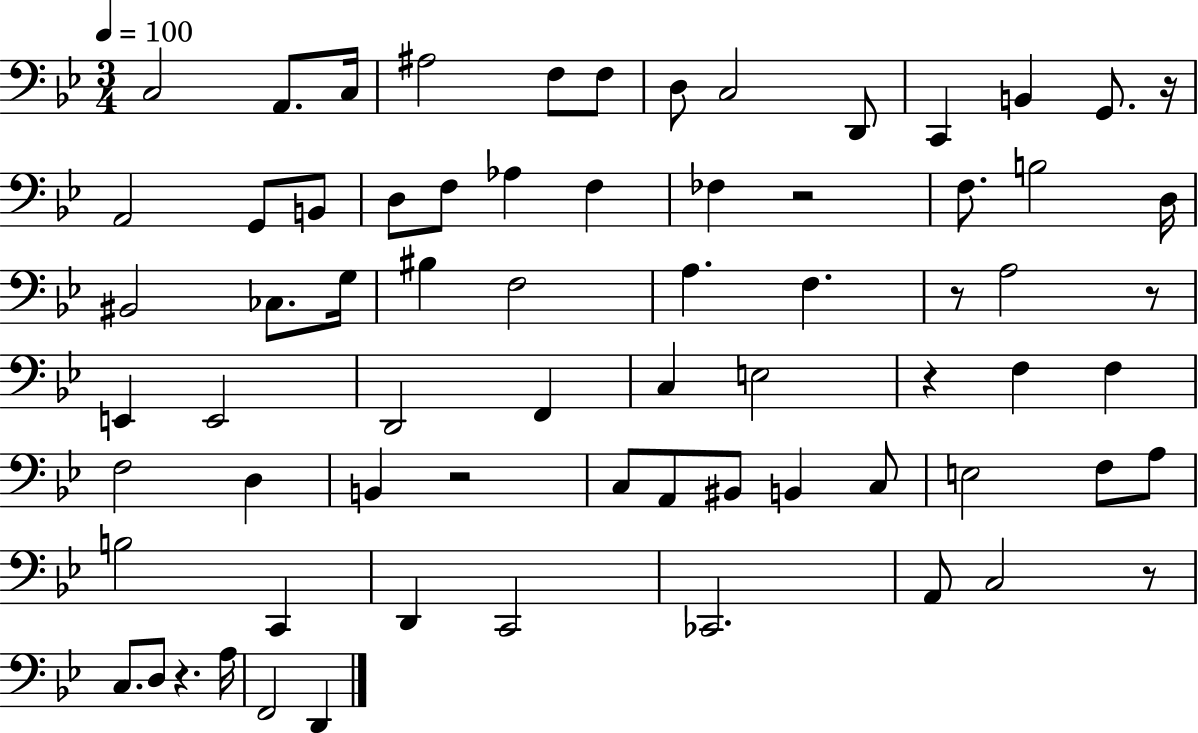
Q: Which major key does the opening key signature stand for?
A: Bb major